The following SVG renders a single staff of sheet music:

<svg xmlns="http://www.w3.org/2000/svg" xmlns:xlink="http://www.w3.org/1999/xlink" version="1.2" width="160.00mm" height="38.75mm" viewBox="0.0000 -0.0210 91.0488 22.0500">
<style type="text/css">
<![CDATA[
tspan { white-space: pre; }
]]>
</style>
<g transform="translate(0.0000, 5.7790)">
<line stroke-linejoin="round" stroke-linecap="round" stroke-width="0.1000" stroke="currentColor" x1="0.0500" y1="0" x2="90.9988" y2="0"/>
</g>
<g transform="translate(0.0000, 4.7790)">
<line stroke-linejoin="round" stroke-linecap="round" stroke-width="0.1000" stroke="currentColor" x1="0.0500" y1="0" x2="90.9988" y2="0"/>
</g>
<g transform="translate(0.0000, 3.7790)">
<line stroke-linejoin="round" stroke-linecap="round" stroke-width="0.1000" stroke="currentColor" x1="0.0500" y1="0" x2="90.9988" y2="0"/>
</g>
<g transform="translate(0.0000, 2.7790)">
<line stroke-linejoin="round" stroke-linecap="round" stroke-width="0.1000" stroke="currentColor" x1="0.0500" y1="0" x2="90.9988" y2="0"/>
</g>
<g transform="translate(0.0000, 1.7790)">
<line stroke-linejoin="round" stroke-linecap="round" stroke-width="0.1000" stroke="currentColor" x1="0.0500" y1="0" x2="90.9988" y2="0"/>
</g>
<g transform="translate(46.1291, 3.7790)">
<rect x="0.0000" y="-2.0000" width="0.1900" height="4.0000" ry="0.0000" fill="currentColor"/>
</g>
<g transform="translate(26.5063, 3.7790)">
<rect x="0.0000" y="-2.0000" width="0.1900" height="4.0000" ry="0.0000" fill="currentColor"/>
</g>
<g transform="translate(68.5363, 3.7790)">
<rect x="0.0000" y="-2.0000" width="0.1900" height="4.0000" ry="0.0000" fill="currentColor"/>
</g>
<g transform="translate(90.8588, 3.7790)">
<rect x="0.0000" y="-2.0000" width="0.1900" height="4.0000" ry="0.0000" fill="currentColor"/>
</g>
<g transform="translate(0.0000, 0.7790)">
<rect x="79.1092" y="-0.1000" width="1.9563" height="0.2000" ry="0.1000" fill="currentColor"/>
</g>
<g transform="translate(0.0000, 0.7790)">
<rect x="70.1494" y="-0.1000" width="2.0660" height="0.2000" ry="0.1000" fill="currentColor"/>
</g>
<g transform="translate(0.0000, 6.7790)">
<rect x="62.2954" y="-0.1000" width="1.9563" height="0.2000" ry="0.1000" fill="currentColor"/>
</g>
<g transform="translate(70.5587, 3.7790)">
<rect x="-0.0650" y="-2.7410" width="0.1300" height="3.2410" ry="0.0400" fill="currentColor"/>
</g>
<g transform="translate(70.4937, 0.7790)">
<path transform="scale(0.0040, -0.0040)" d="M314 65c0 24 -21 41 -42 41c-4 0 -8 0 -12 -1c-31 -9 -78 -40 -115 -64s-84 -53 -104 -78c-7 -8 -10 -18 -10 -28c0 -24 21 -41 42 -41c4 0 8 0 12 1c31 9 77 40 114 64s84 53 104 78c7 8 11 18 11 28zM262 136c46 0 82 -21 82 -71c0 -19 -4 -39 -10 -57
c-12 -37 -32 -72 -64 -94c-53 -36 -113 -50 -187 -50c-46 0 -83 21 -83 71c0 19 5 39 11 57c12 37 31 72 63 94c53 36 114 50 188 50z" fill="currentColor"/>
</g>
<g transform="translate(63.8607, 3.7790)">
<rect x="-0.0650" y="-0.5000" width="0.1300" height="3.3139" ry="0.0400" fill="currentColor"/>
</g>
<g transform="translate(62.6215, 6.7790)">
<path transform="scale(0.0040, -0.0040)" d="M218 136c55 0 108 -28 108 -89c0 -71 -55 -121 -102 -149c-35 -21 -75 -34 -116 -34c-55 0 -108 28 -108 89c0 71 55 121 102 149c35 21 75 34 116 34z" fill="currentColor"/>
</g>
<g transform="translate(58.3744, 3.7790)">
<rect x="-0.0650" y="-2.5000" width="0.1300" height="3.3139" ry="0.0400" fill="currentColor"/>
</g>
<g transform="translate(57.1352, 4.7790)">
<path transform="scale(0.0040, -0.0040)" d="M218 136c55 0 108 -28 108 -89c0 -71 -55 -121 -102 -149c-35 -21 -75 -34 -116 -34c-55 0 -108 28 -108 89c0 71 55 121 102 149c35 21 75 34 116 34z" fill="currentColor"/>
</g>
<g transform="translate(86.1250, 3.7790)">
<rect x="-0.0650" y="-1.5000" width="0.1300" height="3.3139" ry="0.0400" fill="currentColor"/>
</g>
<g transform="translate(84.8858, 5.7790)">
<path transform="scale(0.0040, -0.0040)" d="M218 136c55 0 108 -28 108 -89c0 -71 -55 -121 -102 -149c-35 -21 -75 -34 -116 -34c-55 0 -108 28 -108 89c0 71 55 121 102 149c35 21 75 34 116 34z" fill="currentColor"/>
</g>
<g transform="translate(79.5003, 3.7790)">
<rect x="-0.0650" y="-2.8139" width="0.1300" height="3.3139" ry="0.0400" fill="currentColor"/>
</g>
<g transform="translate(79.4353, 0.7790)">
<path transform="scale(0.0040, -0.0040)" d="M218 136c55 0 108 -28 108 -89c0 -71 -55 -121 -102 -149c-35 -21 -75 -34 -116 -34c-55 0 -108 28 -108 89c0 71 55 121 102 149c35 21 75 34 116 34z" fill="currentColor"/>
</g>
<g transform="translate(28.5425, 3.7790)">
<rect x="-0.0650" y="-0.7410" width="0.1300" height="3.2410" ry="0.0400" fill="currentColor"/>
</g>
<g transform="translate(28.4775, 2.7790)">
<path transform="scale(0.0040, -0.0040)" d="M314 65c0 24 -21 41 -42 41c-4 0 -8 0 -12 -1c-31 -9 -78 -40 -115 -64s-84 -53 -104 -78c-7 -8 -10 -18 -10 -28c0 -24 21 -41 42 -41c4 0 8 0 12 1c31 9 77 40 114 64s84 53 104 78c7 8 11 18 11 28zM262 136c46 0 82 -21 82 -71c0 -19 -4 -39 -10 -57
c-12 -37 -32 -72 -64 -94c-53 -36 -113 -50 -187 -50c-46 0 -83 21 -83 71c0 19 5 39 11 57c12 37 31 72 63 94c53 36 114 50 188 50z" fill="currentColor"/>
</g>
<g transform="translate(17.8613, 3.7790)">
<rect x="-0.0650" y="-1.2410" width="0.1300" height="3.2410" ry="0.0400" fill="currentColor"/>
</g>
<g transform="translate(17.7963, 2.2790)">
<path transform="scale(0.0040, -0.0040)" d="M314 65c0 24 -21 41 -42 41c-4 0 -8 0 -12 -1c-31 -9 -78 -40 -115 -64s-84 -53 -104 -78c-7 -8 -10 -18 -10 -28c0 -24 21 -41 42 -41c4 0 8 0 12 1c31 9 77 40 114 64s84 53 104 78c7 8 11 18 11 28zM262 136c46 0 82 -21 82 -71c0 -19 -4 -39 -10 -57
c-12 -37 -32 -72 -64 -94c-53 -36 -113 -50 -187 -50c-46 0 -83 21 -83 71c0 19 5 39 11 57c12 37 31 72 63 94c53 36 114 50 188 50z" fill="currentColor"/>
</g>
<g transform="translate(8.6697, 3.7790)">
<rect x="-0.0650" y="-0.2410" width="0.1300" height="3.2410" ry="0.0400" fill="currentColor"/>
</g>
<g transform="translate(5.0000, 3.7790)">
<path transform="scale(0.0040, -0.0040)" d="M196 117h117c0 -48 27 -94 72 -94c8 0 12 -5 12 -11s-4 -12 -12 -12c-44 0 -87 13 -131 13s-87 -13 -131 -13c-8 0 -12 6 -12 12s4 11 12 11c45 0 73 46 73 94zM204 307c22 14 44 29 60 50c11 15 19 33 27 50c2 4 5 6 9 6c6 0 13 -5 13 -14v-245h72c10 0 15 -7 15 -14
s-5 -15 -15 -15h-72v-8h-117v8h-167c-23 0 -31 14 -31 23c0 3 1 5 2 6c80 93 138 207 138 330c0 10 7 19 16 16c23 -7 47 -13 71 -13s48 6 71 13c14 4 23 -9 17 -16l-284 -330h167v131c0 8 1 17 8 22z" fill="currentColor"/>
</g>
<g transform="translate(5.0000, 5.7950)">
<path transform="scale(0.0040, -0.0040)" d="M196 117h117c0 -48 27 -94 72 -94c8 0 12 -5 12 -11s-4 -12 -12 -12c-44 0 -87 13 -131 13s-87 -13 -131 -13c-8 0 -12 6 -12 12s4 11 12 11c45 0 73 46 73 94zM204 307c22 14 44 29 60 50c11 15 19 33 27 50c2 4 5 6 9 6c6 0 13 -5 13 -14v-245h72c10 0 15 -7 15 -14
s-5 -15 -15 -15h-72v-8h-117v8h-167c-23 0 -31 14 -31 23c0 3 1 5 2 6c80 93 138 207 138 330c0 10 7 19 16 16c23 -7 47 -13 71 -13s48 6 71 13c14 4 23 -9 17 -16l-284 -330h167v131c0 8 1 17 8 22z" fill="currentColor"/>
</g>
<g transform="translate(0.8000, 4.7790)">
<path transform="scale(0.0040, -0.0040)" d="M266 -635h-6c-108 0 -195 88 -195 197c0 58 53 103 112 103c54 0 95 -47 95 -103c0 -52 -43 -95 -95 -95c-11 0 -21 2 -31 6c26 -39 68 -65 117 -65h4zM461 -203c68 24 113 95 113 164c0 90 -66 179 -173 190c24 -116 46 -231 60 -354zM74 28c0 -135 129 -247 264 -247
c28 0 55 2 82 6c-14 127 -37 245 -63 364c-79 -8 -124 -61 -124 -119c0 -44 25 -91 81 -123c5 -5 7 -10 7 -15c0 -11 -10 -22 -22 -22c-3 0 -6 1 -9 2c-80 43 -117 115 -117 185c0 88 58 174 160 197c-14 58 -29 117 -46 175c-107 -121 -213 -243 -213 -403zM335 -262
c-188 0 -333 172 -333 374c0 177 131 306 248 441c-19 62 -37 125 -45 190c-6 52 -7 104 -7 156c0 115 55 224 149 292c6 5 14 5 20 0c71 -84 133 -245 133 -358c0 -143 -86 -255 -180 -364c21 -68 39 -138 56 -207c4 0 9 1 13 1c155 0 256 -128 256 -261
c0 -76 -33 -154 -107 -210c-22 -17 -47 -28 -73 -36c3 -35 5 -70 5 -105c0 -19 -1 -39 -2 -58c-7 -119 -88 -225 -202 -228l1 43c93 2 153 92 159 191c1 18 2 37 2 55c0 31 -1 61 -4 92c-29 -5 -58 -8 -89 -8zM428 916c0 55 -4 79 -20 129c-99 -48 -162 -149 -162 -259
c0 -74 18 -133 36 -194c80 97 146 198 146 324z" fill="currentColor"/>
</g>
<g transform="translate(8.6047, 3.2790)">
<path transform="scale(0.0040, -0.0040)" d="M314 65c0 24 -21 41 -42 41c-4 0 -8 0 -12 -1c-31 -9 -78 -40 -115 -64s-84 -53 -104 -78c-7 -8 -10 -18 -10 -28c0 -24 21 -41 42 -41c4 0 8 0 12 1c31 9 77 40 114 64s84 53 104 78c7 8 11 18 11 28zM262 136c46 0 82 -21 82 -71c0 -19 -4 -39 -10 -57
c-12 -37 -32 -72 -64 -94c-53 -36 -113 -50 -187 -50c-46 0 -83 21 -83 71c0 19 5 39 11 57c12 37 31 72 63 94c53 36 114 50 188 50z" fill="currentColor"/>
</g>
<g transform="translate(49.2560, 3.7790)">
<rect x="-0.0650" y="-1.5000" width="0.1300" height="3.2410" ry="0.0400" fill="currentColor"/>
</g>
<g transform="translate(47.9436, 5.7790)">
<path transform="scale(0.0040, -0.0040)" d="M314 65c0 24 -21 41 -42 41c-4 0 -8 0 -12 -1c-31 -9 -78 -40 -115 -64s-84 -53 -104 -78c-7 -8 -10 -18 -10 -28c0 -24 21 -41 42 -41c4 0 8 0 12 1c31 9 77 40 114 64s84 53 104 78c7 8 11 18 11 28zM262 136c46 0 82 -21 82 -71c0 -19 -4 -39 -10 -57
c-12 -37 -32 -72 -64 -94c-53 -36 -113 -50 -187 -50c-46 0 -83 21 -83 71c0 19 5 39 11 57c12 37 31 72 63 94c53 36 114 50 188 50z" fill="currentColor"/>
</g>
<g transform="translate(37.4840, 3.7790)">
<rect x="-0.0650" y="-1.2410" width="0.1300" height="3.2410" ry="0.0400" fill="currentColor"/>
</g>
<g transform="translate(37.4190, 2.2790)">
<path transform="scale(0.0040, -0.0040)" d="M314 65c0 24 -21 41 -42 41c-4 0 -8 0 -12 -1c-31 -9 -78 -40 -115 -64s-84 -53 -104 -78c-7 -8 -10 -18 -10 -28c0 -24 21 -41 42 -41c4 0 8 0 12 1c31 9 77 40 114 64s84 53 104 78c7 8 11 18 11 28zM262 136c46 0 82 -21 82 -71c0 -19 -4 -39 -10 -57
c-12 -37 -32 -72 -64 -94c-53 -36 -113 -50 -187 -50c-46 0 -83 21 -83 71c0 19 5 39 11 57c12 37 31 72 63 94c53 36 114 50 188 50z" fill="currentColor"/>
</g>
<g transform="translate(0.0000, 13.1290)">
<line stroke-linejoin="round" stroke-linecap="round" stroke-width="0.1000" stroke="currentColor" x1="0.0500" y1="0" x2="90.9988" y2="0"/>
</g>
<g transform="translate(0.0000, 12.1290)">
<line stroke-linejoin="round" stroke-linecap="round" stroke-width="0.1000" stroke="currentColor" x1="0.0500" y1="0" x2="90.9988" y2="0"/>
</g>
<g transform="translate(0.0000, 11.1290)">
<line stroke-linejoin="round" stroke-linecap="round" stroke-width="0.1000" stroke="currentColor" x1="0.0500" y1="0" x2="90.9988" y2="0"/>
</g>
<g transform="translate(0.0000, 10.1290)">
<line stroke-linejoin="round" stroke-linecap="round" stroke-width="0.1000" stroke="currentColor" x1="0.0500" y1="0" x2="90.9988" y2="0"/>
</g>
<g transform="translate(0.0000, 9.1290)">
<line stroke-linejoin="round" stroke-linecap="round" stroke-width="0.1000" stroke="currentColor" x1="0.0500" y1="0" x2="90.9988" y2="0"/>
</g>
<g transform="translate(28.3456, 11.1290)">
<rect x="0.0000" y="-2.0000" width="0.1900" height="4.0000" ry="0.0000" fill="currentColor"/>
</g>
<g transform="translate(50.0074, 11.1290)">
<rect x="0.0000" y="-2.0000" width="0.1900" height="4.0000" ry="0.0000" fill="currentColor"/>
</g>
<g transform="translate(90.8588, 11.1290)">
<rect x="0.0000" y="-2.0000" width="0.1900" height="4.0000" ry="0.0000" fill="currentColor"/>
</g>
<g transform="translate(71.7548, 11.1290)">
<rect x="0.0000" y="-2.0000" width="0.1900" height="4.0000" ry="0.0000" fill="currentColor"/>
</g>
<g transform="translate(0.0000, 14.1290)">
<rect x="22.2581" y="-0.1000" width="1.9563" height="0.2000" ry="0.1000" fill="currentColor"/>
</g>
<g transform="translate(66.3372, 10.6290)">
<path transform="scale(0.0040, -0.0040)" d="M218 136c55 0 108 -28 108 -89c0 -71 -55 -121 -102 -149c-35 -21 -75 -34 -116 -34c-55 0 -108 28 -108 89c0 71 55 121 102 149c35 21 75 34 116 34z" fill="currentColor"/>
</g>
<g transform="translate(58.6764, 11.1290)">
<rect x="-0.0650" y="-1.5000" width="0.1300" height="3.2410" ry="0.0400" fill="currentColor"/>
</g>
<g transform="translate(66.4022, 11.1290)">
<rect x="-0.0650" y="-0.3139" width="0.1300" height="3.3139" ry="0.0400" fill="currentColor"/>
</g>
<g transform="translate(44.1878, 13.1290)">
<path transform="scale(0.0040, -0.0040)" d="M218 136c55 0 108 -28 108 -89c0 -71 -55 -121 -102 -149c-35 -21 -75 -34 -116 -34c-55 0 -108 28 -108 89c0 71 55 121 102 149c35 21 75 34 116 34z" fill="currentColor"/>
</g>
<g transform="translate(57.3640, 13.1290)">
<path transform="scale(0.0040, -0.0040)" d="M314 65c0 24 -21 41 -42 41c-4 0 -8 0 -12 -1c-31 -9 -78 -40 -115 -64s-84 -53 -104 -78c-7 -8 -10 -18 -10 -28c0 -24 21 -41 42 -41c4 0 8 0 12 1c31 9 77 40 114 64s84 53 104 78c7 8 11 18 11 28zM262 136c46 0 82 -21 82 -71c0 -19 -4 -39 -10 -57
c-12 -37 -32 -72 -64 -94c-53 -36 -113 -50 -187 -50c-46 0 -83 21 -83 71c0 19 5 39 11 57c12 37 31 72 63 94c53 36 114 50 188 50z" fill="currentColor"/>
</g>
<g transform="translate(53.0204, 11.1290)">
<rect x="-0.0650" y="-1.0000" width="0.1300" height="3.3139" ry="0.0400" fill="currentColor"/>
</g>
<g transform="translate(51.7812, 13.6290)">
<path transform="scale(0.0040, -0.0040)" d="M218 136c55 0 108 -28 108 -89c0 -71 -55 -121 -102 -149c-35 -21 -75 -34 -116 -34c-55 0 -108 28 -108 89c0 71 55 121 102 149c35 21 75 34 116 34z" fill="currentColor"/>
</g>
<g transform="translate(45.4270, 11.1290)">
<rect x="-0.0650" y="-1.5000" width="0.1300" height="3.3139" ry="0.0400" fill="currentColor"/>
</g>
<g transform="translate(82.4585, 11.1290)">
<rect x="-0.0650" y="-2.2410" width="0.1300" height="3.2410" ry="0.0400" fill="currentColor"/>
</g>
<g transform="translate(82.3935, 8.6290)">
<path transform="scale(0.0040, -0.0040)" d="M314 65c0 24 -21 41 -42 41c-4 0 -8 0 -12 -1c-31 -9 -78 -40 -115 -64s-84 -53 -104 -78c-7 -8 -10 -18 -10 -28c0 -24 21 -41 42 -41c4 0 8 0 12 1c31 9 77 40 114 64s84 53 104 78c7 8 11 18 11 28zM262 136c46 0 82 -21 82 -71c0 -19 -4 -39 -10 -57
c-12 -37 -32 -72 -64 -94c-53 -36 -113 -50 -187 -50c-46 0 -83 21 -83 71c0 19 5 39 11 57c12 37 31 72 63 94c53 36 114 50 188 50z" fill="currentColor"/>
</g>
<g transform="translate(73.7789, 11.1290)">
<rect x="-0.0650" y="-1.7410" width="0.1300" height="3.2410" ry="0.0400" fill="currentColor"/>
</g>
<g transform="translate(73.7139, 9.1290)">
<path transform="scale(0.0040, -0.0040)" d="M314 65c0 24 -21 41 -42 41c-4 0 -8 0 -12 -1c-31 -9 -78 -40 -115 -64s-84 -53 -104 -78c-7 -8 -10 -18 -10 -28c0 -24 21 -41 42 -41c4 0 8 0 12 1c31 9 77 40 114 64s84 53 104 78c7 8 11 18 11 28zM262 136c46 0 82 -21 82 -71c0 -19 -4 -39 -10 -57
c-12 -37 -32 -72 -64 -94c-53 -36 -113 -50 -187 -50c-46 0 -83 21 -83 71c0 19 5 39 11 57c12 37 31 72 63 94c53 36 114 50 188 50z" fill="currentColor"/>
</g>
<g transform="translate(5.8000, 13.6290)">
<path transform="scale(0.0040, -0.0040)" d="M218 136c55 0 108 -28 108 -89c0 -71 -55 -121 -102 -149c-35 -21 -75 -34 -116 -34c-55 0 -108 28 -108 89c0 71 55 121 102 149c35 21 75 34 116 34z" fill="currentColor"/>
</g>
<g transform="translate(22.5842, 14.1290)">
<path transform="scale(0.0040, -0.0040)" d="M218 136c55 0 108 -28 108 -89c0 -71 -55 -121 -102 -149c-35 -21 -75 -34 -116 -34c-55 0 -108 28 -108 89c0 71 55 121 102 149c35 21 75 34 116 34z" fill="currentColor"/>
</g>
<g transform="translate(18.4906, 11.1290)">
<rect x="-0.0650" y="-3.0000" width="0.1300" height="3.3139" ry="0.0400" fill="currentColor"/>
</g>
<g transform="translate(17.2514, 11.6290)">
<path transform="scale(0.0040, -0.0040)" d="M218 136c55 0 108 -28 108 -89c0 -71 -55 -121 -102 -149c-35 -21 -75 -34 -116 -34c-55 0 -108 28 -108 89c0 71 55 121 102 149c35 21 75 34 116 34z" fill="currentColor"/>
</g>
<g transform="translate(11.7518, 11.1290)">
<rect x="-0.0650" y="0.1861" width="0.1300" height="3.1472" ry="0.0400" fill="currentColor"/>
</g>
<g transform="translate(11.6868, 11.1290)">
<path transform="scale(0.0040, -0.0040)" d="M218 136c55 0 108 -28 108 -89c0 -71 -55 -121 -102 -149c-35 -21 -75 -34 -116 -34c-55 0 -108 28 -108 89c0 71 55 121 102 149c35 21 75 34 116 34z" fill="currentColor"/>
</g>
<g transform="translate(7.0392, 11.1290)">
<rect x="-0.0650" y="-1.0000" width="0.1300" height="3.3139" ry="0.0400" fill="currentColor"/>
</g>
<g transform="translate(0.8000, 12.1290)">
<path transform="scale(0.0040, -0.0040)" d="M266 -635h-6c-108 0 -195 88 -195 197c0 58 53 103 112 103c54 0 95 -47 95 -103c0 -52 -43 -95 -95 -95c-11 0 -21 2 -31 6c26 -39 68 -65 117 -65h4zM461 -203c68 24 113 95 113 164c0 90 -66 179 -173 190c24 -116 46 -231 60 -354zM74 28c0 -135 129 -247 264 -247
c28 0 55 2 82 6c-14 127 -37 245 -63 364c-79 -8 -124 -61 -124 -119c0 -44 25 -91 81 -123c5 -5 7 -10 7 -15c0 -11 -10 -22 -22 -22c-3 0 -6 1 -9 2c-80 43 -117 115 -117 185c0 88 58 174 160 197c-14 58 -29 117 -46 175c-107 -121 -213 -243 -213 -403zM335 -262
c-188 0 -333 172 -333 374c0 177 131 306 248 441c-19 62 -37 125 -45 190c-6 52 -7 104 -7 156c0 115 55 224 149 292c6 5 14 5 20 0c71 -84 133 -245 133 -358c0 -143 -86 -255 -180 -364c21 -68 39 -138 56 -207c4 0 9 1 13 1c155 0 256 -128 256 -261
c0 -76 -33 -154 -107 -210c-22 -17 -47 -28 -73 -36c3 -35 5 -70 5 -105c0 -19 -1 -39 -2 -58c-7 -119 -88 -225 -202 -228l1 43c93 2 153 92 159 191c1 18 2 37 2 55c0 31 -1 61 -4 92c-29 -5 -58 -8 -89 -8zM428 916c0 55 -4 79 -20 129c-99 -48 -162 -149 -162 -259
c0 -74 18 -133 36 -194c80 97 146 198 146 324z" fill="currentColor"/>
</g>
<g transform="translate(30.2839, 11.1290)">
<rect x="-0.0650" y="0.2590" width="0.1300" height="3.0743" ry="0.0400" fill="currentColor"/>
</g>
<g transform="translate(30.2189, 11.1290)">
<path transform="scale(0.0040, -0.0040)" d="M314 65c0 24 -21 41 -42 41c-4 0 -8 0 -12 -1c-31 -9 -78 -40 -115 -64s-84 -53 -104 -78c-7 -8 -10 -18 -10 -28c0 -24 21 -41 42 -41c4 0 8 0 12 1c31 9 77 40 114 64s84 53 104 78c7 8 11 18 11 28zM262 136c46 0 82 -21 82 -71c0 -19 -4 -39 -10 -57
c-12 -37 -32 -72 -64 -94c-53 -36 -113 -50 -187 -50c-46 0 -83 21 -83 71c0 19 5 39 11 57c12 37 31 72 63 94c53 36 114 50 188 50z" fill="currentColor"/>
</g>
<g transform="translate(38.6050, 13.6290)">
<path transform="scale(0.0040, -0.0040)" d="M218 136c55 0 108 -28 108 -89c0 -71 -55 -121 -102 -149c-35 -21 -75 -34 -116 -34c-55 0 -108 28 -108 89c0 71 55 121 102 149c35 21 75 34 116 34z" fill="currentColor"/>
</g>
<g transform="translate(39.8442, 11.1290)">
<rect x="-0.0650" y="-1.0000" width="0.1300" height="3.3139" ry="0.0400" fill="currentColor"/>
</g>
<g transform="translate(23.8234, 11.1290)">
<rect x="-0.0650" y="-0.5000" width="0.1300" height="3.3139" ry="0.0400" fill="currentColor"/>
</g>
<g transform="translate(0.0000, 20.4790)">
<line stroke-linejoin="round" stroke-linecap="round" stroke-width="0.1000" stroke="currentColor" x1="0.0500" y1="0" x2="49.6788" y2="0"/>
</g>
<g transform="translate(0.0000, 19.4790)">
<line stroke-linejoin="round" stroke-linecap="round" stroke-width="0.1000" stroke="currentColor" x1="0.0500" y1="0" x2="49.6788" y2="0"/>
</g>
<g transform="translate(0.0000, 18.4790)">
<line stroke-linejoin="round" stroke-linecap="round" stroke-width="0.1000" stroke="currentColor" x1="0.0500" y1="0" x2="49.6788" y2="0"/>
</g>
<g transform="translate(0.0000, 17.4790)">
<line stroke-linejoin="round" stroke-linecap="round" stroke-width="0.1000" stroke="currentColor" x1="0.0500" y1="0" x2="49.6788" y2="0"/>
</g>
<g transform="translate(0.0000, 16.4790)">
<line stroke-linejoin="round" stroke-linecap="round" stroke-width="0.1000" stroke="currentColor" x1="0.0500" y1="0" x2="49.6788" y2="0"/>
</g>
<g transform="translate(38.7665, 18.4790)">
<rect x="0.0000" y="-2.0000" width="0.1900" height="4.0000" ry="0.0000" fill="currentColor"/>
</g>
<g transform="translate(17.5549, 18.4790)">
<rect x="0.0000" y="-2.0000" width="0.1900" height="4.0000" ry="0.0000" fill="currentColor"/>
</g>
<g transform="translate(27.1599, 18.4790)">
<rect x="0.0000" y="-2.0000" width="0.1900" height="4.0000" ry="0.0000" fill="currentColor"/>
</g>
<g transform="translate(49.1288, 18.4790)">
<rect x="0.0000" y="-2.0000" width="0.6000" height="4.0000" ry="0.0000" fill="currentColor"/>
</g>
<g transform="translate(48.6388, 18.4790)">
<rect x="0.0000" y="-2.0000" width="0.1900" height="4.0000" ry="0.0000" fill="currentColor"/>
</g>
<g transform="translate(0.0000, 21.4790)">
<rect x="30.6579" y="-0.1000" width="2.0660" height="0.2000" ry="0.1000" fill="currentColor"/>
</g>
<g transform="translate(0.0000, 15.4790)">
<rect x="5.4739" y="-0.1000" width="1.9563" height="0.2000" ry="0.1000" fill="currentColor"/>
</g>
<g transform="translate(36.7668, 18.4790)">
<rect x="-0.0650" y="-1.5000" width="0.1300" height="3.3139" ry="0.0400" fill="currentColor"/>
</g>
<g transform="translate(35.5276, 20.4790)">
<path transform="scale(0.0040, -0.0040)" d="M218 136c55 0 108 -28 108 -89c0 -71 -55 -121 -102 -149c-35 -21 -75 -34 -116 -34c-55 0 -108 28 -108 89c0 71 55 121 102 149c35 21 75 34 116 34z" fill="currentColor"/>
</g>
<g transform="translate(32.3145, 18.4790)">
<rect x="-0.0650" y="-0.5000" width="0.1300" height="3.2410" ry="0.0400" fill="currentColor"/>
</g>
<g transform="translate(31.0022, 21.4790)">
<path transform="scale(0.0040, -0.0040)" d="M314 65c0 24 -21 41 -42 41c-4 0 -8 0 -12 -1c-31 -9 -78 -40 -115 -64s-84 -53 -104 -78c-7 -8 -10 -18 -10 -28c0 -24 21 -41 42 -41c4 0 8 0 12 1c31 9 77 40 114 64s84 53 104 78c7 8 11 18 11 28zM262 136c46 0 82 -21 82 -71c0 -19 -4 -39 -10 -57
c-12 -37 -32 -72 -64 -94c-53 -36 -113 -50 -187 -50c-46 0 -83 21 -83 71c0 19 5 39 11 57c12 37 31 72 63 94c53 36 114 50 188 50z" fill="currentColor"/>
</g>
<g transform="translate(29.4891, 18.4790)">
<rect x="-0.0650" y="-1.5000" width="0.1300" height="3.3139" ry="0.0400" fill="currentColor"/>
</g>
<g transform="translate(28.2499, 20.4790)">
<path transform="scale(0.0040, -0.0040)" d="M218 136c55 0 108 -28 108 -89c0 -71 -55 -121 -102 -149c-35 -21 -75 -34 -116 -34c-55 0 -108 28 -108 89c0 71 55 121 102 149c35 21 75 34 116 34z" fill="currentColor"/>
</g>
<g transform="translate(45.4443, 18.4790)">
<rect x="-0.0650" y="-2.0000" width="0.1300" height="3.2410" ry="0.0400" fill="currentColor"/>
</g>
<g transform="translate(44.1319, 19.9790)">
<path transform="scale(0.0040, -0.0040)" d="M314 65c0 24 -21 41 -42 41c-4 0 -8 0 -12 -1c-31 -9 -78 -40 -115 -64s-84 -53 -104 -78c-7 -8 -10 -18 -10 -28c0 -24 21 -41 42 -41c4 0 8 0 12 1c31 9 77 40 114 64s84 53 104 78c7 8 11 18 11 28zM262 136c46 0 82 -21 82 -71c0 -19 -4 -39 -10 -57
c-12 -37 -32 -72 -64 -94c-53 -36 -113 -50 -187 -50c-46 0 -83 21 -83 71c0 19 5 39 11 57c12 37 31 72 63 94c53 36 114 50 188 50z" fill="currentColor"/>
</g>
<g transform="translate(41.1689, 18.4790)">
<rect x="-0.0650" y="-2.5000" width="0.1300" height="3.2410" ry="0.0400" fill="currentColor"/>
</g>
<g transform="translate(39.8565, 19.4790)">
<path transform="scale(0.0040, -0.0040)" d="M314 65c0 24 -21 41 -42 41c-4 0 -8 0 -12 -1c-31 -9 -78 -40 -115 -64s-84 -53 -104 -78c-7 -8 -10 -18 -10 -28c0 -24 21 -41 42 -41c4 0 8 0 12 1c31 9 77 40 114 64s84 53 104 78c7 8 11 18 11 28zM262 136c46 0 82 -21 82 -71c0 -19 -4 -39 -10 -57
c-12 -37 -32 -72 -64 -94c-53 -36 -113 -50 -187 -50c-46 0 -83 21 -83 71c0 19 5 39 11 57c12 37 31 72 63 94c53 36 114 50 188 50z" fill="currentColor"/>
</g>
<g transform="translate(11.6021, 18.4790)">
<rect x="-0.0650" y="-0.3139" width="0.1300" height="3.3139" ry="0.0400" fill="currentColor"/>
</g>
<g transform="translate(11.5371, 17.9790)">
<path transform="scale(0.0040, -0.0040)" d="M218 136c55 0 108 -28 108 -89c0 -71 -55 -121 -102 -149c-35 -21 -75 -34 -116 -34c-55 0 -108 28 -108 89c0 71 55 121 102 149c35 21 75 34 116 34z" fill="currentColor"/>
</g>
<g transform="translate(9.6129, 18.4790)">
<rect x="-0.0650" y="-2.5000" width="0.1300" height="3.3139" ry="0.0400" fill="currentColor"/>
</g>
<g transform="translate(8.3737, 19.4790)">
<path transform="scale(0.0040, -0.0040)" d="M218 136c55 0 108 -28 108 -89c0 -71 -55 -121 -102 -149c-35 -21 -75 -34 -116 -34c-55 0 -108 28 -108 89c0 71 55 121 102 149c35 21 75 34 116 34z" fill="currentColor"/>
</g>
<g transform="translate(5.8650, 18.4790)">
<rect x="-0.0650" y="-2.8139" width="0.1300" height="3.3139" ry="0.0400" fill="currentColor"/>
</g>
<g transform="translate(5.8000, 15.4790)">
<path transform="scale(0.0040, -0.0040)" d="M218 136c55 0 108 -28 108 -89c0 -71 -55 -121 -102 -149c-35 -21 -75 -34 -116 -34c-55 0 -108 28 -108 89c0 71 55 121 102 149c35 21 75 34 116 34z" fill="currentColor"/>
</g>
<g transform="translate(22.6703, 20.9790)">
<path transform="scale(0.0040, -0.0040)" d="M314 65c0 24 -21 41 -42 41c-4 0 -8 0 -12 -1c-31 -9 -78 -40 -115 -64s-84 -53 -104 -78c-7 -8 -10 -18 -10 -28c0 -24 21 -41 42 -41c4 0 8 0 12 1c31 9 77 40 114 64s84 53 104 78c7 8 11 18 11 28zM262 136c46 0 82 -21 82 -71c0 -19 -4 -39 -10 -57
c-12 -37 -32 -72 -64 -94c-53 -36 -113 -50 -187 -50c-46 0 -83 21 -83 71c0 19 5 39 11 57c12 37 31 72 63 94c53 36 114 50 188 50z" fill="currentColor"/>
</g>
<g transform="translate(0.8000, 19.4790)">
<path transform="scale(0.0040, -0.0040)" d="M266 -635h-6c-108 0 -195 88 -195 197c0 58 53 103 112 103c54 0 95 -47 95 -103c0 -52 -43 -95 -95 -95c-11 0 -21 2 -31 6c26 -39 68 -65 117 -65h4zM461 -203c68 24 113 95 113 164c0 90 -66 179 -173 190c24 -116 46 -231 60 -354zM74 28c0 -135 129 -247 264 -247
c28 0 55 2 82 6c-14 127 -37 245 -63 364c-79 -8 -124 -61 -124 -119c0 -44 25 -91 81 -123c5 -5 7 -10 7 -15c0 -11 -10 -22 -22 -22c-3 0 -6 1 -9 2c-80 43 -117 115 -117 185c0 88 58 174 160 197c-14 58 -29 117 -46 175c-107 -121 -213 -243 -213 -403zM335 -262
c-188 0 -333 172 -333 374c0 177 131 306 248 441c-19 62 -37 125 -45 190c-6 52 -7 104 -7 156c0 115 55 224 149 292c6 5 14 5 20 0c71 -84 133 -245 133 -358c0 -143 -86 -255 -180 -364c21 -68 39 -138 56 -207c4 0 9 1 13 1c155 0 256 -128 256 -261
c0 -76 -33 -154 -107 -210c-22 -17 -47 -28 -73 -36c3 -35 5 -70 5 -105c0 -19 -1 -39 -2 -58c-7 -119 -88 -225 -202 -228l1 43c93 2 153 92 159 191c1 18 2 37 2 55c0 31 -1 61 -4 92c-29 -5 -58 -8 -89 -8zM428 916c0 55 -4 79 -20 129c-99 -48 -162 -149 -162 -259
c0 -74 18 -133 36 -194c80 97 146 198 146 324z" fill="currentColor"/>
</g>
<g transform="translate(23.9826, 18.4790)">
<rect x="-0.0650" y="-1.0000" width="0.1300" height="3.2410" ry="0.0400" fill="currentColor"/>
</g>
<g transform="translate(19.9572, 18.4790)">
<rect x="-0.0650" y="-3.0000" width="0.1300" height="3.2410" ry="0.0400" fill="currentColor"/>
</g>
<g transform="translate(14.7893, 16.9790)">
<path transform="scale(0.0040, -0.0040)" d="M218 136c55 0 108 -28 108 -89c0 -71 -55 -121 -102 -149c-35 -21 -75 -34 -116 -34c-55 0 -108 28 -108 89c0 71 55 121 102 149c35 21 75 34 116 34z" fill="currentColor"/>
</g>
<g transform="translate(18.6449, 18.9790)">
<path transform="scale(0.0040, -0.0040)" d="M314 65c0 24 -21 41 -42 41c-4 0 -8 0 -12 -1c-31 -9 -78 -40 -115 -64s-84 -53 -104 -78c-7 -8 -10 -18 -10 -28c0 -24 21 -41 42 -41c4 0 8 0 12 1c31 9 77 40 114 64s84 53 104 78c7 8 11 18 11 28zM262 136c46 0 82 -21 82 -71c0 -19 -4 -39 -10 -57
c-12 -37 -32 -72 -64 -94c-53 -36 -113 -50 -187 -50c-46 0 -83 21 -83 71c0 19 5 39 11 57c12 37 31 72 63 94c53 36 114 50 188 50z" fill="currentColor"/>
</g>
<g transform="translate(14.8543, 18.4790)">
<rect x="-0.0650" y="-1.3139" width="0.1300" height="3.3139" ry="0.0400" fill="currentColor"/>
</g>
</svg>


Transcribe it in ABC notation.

X:1
T:
M:4/4
L:1/8
K:C
c4 e4 | d4 e4 | E4 G2 C2 | a4 a2 E2 |
D2 B2 A2 C2 | B4 D2 E2 | D2 E4 c2 | f4 g4 |
a2 G2 c2 e2 | A4 D4 | E2 C4 E2 | G4 F4 |]